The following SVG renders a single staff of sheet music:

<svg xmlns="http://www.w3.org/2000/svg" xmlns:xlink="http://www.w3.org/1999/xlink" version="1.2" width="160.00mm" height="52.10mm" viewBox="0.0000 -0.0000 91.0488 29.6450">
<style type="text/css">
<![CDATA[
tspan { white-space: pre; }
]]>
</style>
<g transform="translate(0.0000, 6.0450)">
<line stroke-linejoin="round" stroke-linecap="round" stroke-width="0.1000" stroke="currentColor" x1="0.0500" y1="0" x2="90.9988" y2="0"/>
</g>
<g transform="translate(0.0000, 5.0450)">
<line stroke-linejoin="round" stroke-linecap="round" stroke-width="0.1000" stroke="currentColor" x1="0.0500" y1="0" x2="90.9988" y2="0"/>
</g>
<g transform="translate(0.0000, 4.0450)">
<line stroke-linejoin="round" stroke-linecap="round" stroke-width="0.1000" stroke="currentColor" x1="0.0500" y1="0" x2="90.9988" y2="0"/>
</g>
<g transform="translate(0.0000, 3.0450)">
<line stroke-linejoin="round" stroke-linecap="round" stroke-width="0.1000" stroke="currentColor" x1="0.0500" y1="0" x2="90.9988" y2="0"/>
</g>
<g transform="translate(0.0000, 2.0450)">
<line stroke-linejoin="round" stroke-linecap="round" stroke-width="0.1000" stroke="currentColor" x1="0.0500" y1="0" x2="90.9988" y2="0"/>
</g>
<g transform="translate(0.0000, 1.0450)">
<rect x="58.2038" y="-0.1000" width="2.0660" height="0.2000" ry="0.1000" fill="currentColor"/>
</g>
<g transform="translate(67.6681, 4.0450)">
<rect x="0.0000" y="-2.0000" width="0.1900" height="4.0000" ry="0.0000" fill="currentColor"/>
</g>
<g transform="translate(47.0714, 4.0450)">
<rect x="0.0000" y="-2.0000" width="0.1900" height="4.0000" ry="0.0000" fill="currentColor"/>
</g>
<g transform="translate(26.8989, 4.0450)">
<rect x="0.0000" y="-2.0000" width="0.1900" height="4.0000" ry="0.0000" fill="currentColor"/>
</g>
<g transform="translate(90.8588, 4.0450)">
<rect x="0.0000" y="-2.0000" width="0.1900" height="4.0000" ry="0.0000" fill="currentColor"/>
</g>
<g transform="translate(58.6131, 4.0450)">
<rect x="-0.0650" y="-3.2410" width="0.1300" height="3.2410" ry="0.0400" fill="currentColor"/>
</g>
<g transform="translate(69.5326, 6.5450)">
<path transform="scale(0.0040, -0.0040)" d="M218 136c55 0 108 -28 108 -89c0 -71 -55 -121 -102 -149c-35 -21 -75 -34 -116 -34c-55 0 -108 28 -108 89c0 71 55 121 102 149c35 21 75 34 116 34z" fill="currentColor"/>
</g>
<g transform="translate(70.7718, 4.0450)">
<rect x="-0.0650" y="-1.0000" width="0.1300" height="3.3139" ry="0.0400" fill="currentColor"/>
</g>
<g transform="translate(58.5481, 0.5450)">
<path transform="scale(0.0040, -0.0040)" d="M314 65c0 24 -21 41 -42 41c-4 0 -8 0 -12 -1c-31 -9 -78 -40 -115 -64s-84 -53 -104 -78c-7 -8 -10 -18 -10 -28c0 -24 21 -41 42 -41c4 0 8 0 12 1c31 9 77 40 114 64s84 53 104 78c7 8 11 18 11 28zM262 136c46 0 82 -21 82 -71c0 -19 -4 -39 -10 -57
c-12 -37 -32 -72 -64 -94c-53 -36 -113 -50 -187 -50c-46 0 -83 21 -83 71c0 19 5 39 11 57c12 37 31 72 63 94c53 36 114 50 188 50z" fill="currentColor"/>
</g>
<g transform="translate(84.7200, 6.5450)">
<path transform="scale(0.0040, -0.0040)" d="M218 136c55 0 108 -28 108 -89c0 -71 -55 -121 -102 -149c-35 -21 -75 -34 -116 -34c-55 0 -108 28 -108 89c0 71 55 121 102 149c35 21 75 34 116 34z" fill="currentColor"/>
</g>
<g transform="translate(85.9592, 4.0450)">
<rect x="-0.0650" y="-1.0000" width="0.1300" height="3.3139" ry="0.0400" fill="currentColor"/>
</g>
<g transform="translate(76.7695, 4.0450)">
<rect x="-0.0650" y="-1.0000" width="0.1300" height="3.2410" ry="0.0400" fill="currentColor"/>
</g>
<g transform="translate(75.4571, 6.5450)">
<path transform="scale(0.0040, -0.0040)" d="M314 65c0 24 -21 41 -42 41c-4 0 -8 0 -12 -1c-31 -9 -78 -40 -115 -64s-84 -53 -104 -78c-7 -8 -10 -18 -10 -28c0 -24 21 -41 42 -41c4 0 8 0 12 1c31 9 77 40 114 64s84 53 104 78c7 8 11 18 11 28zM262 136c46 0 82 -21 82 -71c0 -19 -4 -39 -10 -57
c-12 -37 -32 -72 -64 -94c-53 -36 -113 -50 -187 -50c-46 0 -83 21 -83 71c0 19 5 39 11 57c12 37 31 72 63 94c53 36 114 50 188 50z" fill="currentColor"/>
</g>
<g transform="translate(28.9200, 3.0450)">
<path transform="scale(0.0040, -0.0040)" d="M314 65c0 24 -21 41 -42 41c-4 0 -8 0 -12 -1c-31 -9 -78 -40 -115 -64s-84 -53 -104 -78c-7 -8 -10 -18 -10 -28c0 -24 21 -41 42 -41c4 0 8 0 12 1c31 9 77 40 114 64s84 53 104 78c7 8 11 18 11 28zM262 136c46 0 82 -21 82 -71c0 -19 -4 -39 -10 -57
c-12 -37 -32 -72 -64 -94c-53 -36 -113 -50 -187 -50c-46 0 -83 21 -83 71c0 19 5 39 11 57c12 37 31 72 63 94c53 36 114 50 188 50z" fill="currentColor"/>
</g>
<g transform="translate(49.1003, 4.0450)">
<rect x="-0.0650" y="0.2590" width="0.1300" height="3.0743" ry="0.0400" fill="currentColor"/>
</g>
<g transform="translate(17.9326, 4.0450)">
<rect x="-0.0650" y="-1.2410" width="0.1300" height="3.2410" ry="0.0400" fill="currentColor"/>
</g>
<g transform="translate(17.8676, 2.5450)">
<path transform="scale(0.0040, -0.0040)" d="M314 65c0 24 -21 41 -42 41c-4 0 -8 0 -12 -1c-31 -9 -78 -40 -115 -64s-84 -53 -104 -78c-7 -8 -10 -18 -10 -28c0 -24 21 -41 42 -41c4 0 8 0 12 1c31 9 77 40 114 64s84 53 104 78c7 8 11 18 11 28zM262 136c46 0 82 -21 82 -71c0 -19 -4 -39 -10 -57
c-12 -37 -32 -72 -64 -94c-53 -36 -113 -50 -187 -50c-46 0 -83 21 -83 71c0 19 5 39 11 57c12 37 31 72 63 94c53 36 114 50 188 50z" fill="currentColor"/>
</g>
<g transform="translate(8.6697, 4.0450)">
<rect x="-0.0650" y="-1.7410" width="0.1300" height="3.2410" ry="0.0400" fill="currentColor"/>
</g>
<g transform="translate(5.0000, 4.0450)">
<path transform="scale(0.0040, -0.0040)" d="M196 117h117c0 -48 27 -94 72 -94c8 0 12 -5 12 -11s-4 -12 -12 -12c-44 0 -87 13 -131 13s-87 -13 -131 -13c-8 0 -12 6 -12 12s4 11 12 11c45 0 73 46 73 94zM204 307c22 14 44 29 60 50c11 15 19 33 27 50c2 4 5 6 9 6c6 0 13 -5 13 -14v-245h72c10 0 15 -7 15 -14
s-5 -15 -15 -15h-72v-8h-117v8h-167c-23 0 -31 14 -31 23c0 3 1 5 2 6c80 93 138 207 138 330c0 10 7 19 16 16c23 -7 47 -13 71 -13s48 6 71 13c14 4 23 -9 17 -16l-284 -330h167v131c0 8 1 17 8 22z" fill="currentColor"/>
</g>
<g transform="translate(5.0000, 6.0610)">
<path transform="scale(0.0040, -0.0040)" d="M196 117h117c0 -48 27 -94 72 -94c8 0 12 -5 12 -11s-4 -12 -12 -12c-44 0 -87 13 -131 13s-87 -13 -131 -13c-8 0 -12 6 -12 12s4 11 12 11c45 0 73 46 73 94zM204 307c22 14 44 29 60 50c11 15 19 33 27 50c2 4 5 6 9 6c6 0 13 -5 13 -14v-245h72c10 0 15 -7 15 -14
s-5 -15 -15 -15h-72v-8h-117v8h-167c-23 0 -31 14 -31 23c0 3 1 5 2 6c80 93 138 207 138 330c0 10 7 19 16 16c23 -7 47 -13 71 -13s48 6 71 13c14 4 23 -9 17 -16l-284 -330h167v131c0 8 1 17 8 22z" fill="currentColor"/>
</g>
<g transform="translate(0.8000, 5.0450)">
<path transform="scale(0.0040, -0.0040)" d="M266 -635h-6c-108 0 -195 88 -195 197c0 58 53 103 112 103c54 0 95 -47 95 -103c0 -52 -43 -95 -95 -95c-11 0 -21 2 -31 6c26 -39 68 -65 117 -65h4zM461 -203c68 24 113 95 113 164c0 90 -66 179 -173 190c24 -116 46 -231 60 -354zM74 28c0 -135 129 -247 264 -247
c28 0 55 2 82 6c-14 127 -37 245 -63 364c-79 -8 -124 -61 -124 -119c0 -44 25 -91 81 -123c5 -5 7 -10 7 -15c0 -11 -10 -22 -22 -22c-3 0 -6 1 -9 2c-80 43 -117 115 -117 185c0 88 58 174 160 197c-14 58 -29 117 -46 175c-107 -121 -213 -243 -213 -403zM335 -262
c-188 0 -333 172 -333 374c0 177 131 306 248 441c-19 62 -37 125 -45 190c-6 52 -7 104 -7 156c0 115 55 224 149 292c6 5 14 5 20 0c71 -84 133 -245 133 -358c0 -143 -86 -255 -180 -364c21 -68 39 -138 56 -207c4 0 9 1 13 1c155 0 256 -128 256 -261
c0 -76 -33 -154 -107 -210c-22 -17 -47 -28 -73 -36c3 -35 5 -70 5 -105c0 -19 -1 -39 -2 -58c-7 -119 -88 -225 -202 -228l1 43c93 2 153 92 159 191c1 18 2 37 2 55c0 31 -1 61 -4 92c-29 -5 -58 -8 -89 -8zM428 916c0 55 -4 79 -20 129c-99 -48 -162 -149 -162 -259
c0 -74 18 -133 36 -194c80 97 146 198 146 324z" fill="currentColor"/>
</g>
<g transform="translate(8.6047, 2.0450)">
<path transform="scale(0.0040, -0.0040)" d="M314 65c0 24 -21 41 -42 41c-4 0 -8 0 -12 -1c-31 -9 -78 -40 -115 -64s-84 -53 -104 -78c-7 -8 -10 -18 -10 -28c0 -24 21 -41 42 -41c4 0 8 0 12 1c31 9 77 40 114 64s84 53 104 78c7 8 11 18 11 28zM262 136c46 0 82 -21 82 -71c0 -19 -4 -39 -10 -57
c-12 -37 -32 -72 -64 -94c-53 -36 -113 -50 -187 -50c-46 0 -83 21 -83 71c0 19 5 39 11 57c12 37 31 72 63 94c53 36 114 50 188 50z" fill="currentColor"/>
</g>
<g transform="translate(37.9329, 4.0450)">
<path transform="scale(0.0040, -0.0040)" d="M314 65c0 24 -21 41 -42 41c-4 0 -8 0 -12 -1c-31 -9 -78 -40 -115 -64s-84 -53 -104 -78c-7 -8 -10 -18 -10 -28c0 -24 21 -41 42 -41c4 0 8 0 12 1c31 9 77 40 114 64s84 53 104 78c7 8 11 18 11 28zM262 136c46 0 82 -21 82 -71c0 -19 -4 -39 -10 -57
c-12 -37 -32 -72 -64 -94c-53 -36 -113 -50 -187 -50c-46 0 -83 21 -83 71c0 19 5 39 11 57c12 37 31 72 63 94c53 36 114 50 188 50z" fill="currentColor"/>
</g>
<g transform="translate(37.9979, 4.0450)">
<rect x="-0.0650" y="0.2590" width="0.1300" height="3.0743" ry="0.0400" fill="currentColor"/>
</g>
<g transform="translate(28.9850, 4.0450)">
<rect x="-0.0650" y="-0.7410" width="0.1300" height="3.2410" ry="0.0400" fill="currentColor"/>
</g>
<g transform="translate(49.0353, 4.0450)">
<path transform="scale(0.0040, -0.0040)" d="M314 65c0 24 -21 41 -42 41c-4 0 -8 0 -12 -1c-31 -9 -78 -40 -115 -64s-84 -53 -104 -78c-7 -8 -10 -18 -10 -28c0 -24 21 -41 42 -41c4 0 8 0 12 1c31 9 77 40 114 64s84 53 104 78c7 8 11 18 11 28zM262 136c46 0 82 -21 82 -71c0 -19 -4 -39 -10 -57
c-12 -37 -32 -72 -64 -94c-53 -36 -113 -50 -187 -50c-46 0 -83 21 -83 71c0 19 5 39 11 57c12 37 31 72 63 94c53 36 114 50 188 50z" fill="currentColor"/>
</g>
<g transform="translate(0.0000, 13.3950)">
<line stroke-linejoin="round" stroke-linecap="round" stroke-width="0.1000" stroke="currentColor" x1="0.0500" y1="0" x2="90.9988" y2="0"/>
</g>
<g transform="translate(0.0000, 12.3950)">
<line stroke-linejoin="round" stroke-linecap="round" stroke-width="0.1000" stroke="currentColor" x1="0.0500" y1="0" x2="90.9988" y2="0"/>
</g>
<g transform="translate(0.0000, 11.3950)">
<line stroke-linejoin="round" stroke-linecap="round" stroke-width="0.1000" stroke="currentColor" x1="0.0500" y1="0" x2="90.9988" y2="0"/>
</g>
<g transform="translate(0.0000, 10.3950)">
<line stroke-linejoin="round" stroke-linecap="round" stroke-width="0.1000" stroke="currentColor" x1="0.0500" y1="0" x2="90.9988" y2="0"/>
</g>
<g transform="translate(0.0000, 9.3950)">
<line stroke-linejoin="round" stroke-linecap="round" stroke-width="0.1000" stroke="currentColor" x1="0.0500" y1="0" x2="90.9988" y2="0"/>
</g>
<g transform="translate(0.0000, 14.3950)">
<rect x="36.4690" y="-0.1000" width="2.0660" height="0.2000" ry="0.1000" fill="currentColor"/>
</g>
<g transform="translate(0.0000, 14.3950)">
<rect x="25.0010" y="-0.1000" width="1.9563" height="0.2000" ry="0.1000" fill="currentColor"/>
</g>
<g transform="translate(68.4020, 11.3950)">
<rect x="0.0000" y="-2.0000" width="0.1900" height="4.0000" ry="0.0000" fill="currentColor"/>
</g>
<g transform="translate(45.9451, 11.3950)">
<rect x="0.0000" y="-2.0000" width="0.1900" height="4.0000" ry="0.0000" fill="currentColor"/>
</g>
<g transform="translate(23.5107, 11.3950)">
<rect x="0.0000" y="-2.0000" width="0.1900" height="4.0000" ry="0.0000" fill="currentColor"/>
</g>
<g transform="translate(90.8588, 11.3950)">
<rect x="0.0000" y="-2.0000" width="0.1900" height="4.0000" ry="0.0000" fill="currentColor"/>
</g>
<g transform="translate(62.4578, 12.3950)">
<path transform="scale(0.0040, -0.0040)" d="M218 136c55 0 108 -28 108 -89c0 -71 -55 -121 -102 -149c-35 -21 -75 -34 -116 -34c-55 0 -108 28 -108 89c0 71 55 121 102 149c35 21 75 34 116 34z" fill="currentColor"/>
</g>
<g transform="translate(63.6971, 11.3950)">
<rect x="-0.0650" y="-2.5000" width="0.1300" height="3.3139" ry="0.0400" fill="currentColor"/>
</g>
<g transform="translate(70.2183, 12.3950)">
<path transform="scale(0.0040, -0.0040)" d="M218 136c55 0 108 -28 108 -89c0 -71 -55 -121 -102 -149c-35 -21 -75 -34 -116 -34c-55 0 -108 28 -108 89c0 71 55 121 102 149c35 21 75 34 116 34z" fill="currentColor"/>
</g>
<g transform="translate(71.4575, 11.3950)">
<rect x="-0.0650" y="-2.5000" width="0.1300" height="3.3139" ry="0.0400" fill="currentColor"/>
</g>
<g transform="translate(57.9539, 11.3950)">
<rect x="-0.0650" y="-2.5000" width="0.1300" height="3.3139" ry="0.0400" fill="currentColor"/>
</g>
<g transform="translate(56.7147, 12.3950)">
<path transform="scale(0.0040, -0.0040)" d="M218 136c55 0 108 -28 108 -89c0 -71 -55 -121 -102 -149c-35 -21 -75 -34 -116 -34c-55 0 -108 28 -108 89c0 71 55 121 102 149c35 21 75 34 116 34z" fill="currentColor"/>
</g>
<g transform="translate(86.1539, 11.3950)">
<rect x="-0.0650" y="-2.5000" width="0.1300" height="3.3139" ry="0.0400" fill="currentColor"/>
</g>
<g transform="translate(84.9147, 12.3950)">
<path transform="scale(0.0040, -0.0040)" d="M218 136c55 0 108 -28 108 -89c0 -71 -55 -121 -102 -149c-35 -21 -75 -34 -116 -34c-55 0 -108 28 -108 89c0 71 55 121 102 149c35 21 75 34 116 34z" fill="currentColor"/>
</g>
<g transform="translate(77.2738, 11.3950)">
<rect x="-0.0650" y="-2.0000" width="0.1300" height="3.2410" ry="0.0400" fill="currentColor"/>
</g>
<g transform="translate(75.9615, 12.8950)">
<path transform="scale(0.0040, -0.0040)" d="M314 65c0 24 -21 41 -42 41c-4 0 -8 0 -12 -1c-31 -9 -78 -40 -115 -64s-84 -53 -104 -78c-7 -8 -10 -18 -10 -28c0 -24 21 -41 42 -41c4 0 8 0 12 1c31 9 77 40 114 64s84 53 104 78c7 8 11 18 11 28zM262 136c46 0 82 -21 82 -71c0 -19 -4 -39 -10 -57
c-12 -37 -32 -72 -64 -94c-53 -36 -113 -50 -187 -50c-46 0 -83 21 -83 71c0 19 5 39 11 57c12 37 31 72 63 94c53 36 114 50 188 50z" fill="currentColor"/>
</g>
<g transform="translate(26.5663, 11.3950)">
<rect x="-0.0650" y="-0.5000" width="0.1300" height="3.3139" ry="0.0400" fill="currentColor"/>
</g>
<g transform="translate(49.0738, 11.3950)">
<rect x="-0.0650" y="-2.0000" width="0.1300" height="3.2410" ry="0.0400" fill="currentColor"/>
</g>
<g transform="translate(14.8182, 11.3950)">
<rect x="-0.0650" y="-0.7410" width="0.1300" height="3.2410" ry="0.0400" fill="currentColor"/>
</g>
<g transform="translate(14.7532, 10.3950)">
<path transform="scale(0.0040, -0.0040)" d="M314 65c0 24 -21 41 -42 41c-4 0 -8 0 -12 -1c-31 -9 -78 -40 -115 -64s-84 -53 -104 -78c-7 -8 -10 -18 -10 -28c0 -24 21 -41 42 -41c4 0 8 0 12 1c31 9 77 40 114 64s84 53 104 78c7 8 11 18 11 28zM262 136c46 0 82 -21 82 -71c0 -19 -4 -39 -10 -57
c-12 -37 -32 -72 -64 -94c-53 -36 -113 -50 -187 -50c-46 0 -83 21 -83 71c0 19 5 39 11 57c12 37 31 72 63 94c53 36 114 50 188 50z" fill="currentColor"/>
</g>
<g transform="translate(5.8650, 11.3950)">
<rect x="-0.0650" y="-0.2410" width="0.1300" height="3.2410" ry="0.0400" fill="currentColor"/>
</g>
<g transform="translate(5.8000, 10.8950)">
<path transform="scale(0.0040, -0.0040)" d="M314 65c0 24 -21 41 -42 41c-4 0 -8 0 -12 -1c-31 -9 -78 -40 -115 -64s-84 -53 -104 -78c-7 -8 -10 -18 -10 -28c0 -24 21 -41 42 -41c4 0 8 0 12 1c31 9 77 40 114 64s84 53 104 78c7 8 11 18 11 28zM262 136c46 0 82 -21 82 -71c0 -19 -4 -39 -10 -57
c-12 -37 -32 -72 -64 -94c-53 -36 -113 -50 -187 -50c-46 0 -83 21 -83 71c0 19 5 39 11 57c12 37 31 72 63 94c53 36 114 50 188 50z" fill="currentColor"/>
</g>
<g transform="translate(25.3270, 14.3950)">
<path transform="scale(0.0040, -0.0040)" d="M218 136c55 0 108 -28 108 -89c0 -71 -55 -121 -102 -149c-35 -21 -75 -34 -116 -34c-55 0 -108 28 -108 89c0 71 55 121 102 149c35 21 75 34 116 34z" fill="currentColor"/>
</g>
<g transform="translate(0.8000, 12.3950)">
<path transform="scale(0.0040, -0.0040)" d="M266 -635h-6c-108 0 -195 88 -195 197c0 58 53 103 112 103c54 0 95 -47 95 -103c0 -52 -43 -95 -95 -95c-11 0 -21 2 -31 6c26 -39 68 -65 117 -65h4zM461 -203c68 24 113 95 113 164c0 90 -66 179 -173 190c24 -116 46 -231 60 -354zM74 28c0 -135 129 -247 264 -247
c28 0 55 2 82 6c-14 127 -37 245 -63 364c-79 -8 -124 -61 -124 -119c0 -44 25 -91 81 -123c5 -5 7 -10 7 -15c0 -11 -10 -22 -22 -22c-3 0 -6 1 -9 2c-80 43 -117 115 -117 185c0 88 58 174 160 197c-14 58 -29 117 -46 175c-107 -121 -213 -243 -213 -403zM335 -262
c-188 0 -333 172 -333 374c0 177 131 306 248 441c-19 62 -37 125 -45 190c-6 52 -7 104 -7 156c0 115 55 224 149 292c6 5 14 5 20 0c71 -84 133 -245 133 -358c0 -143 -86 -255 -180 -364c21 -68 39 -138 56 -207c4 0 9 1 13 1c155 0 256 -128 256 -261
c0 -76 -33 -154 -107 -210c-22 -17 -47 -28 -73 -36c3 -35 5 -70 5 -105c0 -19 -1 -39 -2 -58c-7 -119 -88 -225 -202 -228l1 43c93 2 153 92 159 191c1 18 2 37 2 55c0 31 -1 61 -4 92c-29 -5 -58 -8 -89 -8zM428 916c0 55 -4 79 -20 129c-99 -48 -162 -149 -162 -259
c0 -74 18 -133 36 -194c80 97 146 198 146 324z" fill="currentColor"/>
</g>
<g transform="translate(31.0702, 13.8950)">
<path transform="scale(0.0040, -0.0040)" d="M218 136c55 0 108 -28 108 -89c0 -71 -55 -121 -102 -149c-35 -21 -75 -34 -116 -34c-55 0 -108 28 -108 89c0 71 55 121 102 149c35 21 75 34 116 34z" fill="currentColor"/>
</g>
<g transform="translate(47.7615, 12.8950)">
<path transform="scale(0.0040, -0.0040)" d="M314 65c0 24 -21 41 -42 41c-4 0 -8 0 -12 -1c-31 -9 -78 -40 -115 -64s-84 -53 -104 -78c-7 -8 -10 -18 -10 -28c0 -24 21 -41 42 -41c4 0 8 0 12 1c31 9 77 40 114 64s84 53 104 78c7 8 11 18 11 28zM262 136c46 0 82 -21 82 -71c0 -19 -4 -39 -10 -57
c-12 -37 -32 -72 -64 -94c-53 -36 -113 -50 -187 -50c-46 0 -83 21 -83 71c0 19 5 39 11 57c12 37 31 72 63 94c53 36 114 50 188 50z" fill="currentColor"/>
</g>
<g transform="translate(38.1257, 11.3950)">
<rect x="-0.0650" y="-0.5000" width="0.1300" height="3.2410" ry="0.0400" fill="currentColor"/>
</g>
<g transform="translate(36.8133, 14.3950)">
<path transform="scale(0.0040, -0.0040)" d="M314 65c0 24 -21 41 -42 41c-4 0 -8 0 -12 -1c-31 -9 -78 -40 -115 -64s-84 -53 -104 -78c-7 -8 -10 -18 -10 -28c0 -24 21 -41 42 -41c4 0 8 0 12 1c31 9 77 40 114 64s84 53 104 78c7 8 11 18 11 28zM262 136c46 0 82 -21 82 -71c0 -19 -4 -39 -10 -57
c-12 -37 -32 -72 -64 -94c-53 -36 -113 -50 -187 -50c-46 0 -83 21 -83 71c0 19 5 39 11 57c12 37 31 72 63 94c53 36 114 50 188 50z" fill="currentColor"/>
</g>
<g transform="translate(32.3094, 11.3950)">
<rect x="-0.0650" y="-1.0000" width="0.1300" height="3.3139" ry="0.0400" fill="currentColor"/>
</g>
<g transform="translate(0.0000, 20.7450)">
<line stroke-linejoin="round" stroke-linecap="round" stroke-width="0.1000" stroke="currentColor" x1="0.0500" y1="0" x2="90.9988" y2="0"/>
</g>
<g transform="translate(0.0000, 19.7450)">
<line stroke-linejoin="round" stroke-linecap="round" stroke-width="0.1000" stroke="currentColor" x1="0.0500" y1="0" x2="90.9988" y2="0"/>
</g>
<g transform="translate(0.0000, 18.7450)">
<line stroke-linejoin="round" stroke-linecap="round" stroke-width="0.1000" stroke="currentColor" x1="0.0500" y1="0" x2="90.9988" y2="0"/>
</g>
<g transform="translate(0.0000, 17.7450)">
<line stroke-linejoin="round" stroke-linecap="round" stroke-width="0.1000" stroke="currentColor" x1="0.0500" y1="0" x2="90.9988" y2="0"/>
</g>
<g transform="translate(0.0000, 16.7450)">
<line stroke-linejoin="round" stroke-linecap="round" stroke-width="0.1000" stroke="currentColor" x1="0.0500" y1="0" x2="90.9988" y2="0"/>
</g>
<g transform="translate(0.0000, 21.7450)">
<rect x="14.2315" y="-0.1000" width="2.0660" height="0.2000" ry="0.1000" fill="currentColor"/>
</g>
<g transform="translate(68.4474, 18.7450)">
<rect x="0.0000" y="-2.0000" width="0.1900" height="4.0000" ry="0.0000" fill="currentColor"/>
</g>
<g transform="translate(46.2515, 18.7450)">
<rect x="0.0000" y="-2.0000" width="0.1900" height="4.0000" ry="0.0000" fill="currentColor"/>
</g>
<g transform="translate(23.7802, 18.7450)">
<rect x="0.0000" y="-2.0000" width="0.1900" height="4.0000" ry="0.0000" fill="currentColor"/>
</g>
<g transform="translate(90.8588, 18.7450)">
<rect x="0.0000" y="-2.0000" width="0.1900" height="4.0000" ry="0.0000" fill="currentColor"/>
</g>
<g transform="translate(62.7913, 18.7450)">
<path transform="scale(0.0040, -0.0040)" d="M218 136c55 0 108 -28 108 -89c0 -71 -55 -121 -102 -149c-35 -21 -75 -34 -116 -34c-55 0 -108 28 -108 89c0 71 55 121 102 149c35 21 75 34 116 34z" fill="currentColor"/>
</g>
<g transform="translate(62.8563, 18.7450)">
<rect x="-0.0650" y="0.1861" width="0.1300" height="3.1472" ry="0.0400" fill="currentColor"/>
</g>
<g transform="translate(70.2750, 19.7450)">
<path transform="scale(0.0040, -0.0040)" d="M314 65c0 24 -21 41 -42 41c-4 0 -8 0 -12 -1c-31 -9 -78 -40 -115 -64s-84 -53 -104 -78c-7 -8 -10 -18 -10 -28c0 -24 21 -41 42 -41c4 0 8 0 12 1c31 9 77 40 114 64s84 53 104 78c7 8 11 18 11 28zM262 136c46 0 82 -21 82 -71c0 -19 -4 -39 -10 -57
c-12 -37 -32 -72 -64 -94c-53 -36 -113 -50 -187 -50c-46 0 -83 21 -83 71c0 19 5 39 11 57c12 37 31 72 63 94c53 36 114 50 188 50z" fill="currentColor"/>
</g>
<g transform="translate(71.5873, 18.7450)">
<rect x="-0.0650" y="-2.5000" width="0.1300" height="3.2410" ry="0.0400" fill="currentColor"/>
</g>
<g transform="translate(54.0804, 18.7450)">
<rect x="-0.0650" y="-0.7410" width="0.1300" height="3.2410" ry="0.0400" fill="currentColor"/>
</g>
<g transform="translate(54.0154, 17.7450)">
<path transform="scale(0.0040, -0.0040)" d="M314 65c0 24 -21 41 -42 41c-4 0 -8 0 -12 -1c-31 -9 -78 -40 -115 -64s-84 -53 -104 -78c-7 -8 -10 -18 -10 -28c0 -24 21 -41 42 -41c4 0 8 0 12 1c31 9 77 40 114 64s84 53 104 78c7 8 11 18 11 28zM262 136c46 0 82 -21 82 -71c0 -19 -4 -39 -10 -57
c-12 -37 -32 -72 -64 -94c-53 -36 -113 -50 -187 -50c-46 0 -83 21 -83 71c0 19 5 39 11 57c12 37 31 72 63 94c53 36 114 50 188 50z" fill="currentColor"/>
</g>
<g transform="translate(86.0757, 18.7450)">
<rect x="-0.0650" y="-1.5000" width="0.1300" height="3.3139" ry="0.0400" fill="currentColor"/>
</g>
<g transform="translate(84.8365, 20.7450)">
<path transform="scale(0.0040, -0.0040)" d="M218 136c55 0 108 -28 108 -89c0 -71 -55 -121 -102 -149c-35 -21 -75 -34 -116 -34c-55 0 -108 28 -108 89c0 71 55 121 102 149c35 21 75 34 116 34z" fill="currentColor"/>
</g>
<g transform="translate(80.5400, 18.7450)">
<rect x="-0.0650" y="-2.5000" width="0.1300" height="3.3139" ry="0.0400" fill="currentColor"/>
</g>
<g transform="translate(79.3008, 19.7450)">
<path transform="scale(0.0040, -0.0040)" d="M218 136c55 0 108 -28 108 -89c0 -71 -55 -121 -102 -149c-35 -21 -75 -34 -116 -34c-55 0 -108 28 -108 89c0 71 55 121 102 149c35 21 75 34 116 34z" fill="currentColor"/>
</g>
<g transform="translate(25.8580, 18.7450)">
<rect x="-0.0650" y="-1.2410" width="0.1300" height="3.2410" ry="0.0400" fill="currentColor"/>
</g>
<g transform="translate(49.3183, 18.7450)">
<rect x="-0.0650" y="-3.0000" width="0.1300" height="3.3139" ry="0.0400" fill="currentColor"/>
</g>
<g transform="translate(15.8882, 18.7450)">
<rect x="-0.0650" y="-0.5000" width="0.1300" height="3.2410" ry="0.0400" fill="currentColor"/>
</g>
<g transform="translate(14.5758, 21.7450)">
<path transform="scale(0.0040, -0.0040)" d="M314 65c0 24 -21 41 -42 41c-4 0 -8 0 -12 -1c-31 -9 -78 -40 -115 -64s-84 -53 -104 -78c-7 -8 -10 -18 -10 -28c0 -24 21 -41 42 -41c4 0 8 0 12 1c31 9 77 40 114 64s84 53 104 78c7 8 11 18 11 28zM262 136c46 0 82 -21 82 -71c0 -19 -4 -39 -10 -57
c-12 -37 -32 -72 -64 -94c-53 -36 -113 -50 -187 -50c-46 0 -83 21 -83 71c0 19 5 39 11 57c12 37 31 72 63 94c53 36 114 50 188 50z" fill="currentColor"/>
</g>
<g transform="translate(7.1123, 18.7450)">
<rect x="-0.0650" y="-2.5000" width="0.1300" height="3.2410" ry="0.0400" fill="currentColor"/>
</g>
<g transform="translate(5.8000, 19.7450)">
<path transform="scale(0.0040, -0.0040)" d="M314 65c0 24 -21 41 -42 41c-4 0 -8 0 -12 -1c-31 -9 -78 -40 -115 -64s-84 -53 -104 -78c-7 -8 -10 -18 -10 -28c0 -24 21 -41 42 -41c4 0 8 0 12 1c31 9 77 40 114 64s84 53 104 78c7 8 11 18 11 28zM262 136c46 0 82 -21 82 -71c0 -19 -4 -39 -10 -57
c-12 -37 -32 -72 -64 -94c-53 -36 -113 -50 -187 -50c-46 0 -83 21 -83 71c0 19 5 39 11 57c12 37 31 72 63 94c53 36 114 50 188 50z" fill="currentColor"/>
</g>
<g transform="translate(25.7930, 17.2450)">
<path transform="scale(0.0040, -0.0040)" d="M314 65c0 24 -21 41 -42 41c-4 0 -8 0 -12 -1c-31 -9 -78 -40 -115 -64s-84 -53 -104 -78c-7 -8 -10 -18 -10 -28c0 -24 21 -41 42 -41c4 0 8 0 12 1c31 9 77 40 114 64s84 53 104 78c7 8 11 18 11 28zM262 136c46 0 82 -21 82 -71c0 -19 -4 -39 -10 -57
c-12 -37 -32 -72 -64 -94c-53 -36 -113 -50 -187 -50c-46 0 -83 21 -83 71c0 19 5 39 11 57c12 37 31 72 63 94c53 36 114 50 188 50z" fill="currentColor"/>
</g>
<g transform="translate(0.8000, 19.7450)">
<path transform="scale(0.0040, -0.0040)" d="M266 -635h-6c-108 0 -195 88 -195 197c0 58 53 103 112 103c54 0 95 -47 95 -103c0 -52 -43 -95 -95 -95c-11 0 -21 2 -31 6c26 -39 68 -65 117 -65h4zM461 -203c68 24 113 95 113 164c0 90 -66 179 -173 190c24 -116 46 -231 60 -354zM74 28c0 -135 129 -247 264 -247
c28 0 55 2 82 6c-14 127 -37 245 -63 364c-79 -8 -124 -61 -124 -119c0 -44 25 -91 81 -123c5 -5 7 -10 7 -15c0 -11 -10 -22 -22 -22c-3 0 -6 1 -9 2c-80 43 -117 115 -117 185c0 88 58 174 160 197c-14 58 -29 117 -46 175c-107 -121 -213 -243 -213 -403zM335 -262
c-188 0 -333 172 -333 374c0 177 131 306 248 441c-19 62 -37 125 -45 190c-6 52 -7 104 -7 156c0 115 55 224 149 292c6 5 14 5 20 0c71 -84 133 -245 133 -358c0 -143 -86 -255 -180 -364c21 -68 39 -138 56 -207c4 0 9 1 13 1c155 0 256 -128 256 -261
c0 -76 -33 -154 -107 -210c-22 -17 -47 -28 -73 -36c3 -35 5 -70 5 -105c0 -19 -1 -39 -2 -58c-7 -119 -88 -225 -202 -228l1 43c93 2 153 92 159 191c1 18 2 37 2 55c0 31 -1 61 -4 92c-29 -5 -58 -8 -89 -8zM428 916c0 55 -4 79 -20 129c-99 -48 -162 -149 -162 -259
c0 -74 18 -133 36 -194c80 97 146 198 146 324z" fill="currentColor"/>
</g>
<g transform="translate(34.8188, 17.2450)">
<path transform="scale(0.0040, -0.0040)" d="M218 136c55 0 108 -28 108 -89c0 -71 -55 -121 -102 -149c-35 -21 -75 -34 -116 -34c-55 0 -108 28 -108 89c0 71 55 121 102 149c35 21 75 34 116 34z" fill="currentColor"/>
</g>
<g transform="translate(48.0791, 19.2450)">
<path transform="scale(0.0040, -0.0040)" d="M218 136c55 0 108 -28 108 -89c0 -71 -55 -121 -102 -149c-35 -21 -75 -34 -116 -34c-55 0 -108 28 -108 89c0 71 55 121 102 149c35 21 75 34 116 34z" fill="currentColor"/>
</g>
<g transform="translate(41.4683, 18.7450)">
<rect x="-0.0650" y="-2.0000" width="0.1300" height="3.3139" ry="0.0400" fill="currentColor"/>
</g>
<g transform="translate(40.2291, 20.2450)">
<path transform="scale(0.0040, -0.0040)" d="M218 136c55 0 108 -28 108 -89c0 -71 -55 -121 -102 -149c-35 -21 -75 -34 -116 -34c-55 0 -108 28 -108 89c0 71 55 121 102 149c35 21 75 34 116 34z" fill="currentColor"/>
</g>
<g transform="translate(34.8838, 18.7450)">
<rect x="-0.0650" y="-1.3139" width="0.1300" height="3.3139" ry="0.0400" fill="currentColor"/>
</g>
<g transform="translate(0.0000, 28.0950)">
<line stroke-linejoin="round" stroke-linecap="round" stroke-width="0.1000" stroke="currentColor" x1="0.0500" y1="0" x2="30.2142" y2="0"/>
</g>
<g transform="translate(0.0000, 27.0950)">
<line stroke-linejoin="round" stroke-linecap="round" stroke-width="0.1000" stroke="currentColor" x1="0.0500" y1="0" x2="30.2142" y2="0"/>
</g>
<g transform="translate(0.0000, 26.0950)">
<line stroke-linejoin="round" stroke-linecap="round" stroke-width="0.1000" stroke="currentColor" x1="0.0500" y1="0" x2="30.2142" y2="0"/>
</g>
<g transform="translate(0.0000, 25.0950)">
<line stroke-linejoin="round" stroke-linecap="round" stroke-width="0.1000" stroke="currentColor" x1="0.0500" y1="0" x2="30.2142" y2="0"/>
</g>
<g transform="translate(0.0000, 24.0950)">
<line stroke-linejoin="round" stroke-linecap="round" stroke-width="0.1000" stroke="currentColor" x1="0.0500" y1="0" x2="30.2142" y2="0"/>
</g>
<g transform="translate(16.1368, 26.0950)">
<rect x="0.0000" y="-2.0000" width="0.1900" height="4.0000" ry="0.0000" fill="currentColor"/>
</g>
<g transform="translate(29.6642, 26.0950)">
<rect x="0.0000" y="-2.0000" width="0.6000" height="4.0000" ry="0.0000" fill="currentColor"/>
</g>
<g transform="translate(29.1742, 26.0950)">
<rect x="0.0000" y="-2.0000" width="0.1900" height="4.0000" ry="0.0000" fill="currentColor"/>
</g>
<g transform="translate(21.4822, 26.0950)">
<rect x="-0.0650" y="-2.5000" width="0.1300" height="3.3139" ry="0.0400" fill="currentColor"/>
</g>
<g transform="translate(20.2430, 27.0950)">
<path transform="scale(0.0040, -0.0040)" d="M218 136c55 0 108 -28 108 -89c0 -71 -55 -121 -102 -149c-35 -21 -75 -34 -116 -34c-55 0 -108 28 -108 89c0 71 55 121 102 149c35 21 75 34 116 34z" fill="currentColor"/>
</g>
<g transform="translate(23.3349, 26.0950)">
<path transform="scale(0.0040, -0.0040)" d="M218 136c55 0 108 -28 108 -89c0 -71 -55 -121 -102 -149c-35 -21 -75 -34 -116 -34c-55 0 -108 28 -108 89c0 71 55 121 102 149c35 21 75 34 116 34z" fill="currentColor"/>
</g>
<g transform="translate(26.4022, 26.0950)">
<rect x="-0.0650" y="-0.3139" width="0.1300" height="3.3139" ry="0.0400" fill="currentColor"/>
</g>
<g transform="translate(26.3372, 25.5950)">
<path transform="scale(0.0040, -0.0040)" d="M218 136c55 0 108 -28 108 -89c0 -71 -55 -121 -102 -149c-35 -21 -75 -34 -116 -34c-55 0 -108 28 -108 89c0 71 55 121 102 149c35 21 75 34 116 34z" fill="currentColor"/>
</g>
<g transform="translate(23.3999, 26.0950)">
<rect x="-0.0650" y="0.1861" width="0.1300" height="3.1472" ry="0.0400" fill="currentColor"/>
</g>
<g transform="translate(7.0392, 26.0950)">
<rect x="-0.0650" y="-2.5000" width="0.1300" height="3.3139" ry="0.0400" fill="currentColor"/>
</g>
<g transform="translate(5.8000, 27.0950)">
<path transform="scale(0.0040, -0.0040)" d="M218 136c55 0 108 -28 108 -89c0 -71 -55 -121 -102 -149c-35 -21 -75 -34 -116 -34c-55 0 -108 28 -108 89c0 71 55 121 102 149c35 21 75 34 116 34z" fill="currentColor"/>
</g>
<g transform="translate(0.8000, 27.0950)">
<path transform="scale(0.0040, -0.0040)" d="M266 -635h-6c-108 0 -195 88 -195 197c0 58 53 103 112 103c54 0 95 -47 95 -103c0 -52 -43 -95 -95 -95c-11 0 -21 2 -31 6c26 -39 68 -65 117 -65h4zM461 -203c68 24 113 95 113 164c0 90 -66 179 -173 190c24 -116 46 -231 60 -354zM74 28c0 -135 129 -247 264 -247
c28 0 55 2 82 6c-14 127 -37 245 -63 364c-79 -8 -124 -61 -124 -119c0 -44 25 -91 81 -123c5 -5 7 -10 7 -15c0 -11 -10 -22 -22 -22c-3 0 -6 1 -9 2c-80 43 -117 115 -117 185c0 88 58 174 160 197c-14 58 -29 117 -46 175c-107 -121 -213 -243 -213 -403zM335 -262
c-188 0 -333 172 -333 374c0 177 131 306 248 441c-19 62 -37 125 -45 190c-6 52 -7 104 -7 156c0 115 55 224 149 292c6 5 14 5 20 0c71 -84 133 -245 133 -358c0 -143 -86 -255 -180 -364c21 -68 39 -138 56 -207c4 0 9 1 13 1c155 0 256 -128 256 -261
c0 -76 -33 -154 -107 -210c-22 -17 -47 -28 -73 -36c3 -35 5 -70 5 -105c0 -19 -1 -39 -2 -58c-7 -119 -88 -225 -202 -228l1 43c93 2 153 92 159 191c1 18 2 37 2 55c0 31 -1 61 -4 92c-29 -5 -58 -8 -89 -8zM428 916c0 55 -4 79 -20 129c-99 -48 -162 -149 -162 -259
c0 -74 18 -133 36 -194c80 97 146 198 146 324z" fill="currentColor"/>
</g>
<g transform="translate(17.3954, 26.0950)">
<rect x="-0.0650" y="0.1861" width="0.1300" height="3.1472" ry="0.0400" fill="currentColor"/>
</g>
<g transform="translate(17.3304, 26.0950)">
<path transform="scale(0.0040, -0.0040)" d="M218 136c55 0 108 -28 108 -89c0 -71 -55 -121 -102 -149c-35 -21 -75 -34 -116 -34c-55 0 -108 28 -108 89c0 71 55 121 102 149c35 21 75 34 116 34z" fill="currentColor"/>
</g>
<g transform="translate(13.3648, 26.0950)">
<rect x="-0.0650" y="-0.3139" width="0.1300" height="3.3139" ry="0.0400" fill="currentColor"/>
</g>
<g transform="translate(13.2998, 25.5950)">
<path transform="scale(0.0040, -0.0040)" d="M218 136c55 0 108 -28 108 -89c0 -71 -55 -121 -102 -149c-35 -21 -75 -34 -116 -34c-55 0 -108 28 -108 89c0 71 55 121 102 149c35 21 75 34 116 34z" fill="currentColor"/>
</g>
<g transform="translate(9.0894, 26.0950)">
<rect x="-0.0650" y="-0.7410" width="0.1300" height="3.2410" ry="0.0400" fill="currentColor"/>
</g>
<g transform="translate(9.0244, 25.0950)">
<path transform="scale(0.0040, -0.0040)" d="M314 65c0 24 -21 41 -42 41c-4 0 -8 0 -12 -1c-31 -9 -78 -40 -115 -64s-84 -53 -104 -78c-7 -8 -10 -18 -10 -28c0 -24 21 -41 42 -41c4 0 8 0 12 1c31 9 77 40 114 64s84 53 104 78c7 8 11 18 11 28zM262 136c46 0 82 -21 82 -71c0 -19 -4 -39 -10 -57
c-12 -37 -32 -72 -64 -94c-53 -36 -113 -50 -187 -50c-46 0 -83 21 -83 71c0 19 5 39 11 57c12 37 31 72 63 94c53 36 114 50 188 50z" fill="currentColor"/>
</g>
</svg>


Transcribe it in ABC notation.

X:1
T:
M:4/4
L:1/8
K:C
f4 e4 | d4 B4 | B4 b4 | D2 D4 D2 |
c4 d4 | C2 D2 C4 | F4 G2 G2 | G2 F4 G2 |
G4 C4 | e4 e2 F2 | A2 d4 B2 | G4 G2 E2 |
G2 d4 c2 | B2 G2 B2 c2 |]